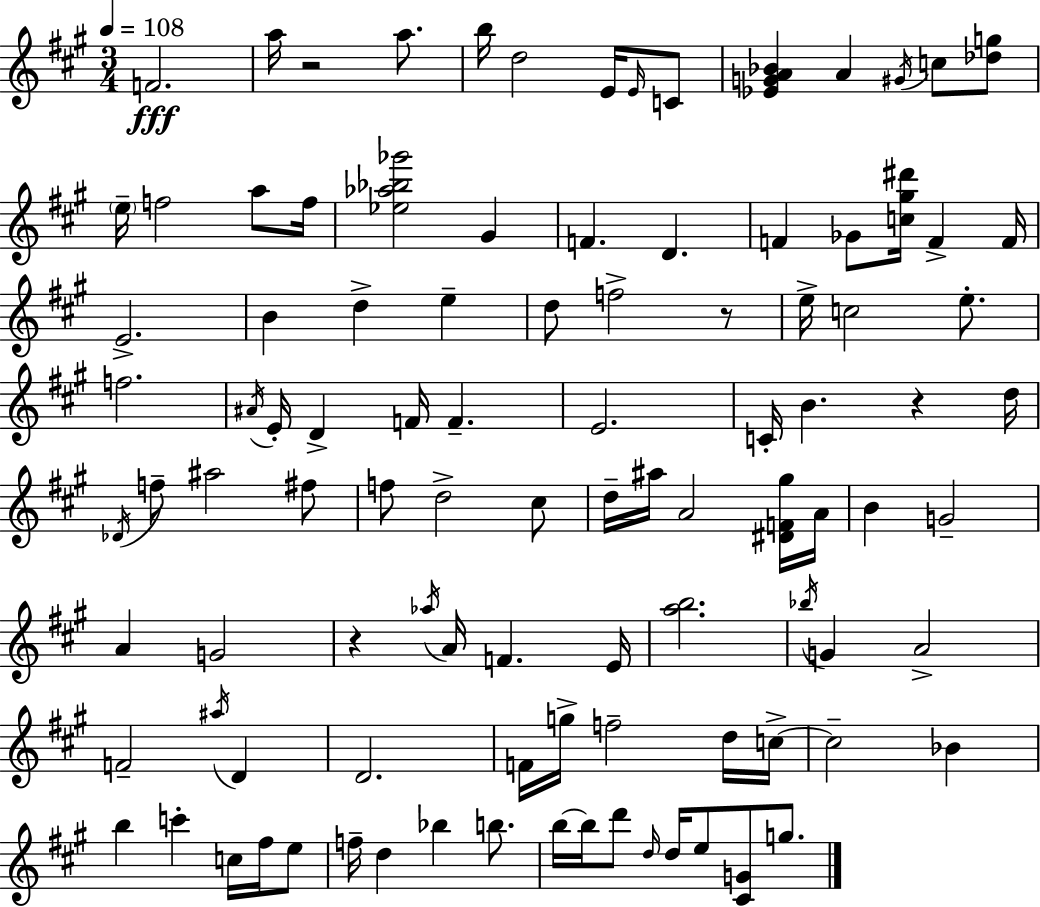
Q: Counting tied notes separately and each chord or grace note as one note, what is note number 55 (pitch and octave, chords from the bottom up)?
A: A4